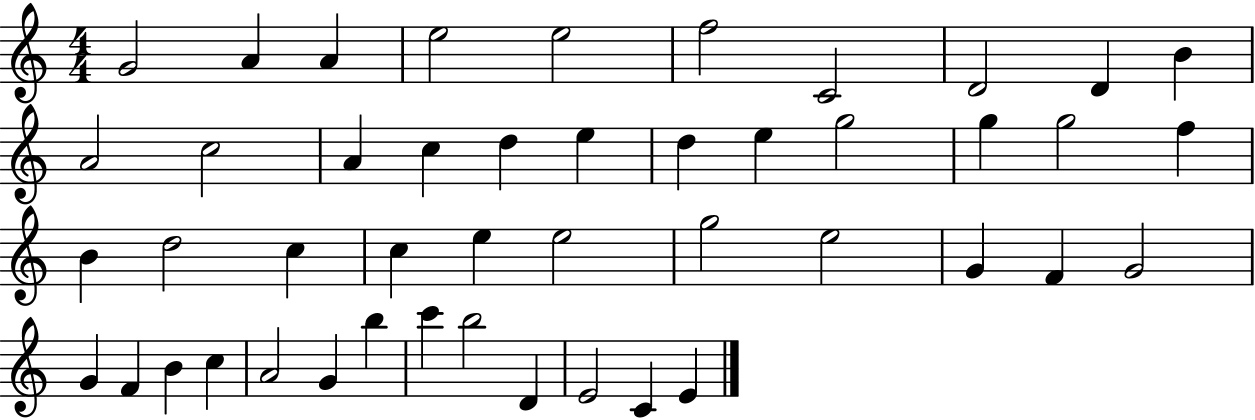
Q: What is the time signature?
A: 4/4